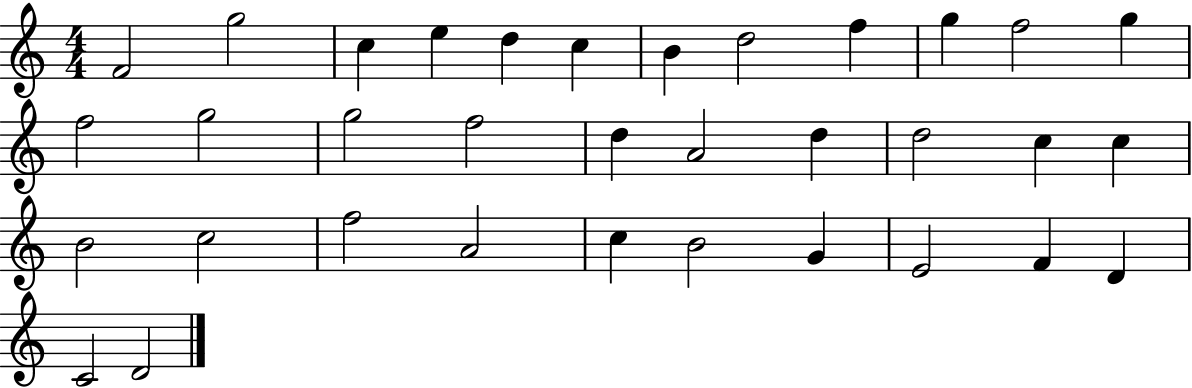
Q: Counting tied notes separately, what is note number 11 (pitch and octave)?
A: F5